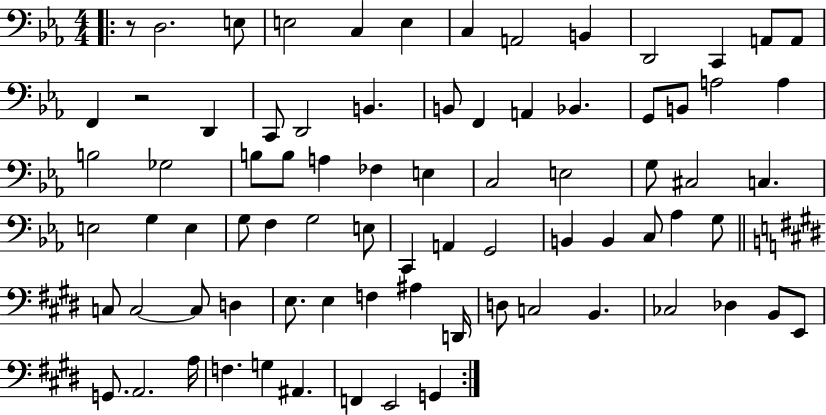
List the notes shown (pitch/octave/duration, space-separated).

R/e D3/h. E3/e E3/h C3/q E3/q C3/q A2/h B2/q D2/h C2/q A2/e A2/e F2/q R/h D2/q C2/e D2/h B2/q. B2/e F2/q A2/q Bb2/q. G2/e B2/e A3/h A3/q B3/h Gb3/h B3/e B3/e A3/q Fb3/q E3/q C3/h E3/h G3/e C#3/h C3/q. E3/h G3/q E3/q G3/e F3/q G3/h E3/e C2/q A2/q G2/h B2/q B2/q C3/e Ab3/q G3/e C3/e C3/h C3/e D3/q E3/e. E3/q F3/q A#3/q D2/s D3/e C3/h B2/q. Cb3/h Db3/q B2/e E2/e G2/e. A2/h. A3/s F3/q. G3/q A#2/q. F2/q E2/h G2/q